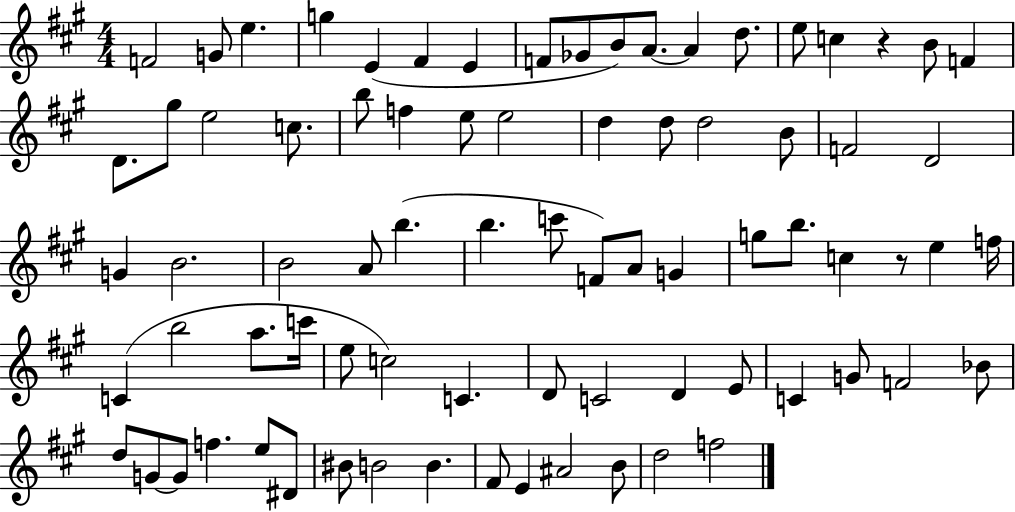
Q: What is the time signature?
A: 4/4